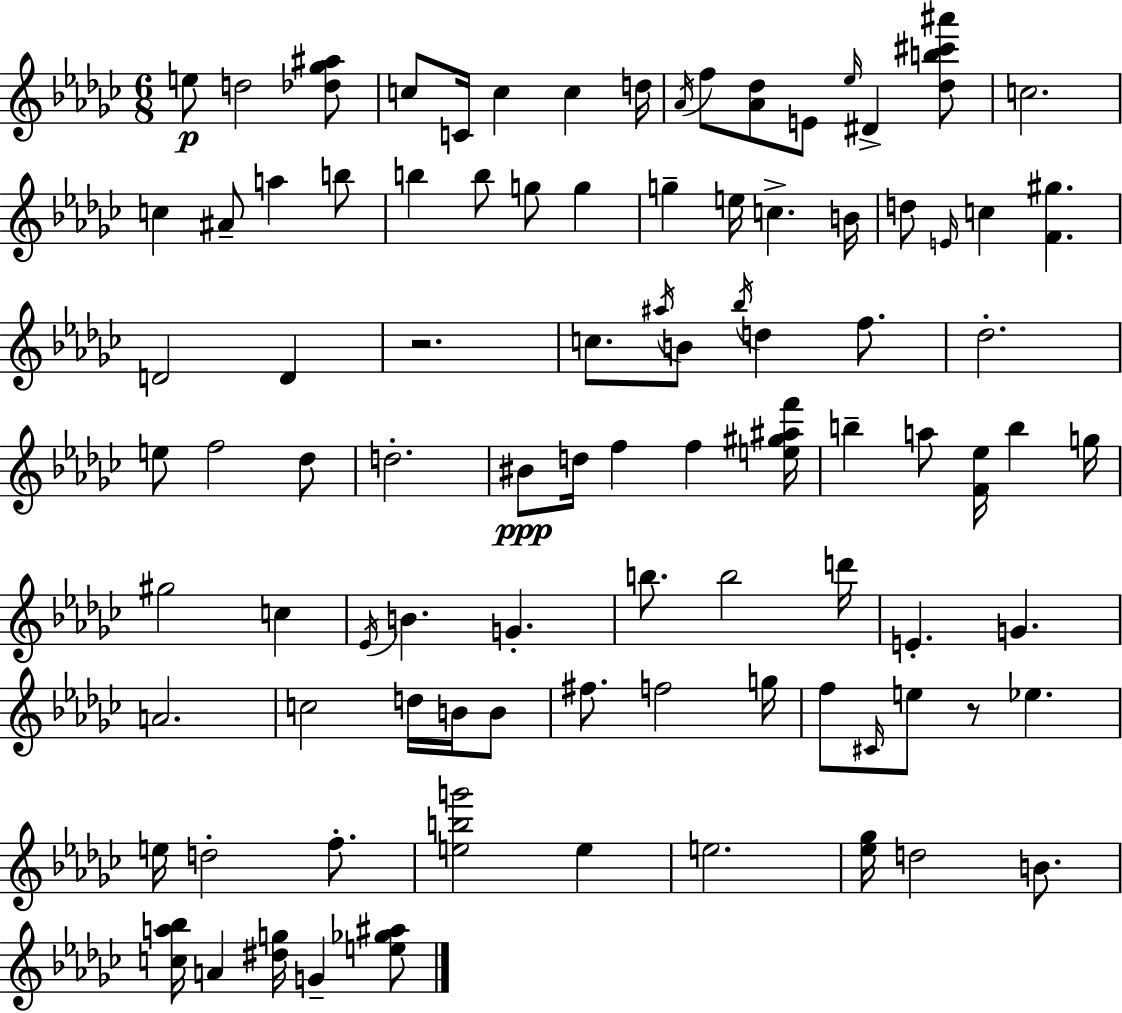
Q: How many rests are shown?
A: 2